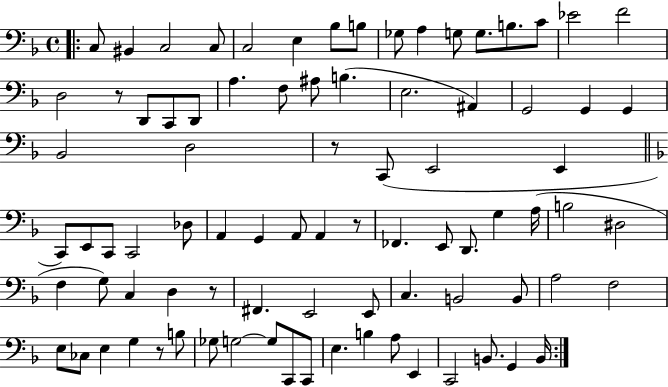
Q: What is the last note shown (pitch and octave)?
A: B2